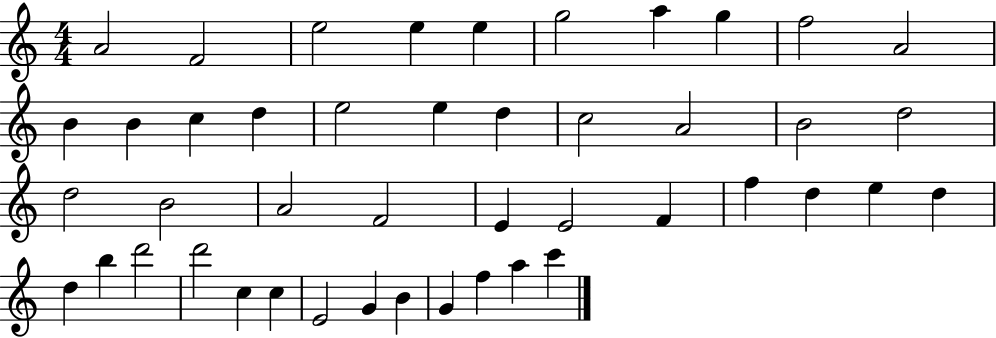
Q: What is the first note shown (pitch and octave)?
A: A4